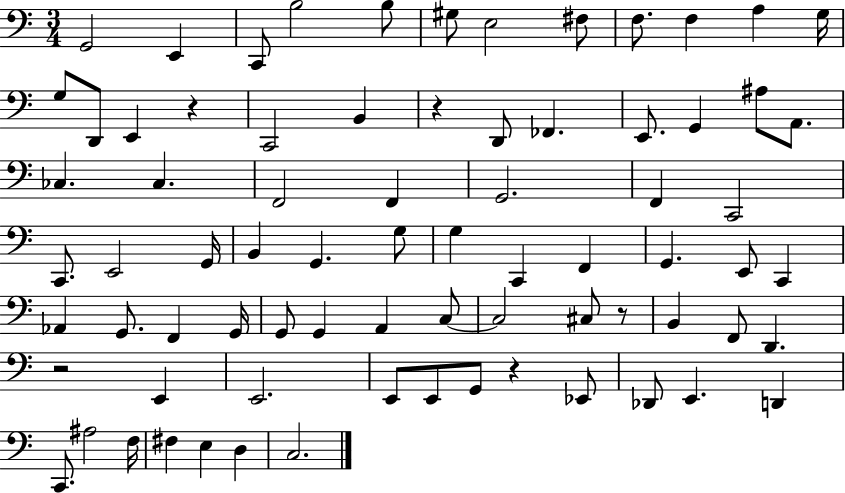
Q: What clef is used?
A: bass